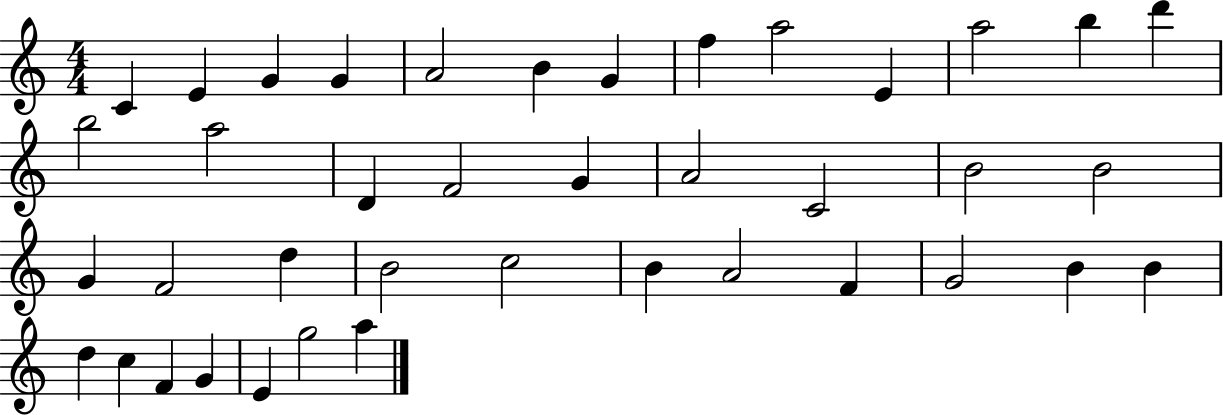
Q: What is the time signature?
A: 4/4